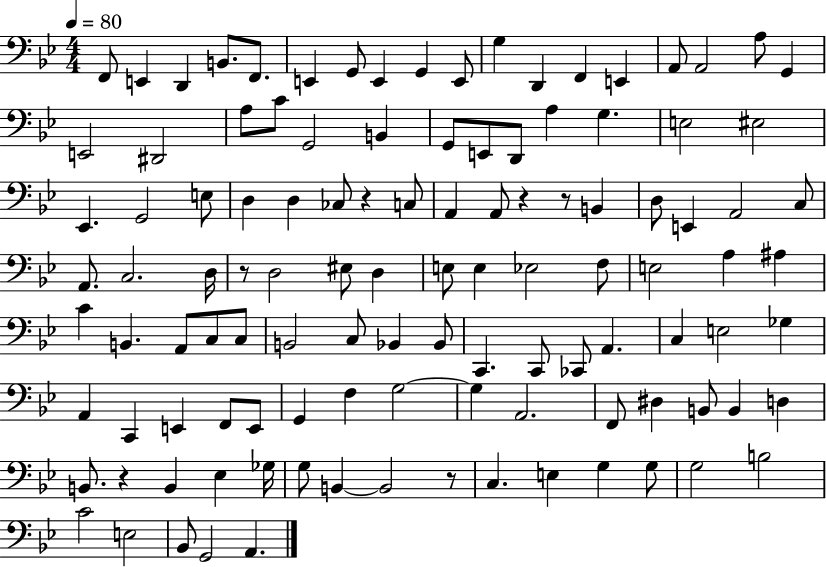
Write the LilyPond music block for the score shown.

{
  \clef bass
  \numericTimeSignature
  \time 4/4
  \key bes \major
  \tempo 4 = 80
  f,8 e,4 d,4 b,8. f,8. | e,4 g,8 e,4 g,4 e,8 | g4 d,4 f,4 e,4 | a,8 a,2 a8 g,4 | \break e,2 dis,2 | a8 c'8 g,2 b,4 | g,8 e,8 d,8 a4 g4. | e2 eis2 | \break ees,4. g,2 e8 | d4 d4 ces8 r4 c8 | a,4 a,8 r4 r8 b,4 | d8 e,4 a,2 c8 | \break a,8. c2. d16 | r8 d2 eis8 d4 | e8 e4 ees2 f8 | e2 a4 ais4 | \break c'4 b,4. a,8 c8 c8 | b,2 c8 bes,4 bes,8 | c,4. c,8 ces,8 a,4. | c4 e2 ges4 | \break a,4 c,4 e,4 f,8 e,8 | g,4 f4 g2~ | g4 a,2. | f,8 dis4 b,8 b,4 d4 | \break b,8. r4 b,4 ees4 ges16 | g8 b,4~ b,2 r8 | c4. e4 g4 g8 | g2 b2 | \break c'2 e2 | bes,8 g,2 a,4. | \bar "|."
}